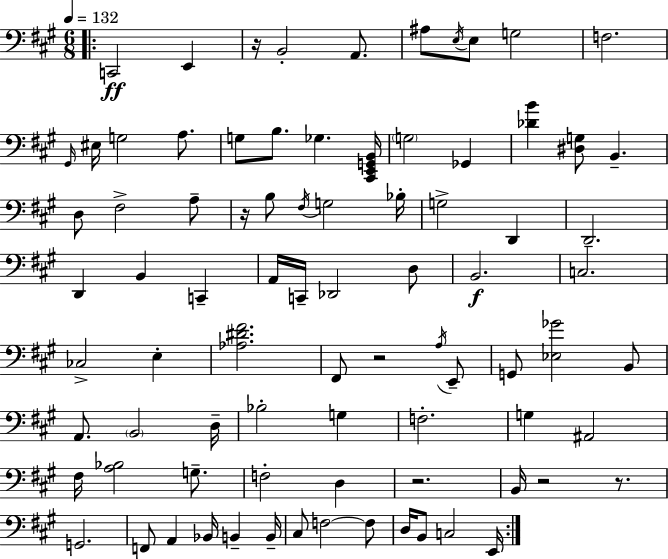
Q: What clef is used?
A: bass